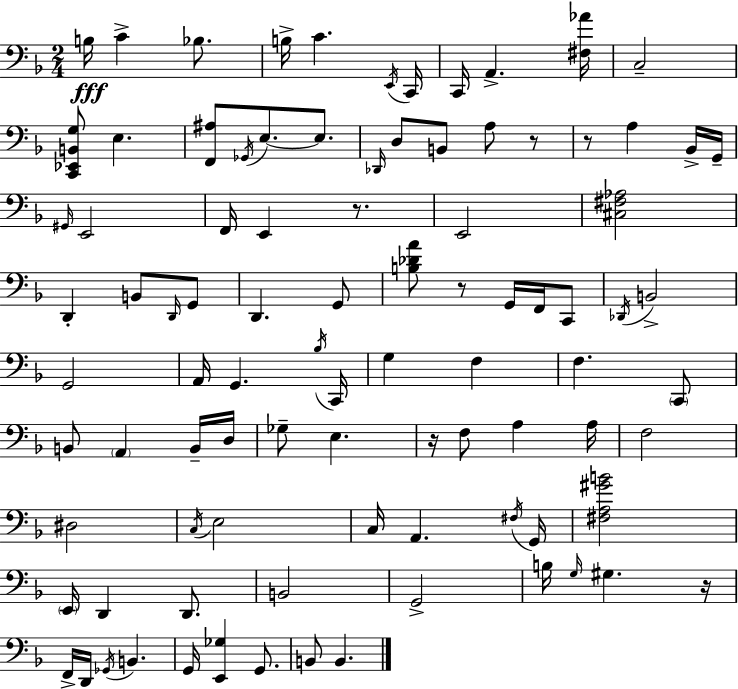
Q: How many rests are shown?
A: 6